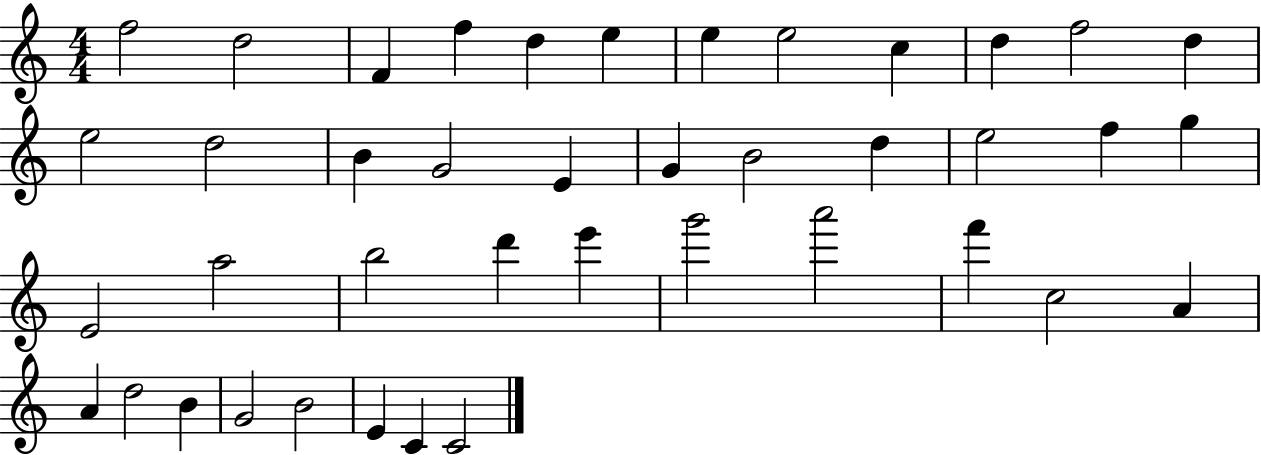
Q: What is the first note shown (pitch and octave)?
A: F5